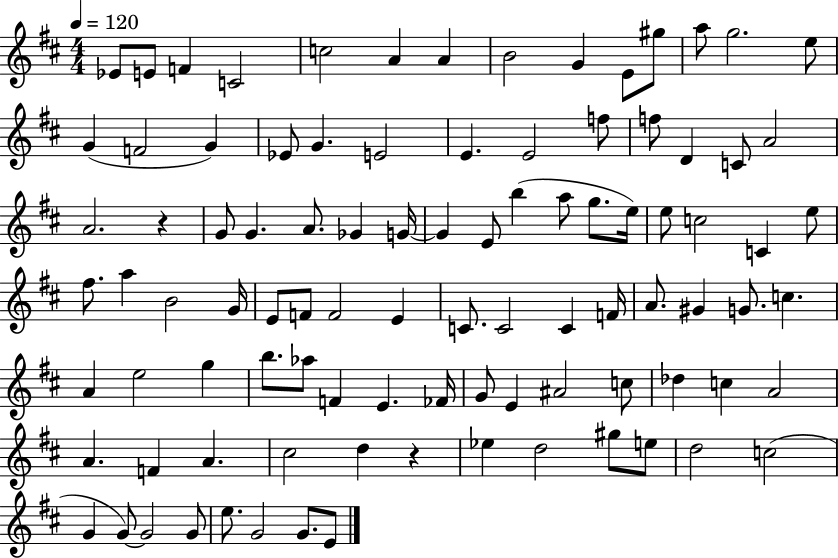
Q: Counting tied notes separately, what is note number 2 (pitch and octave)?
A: E4